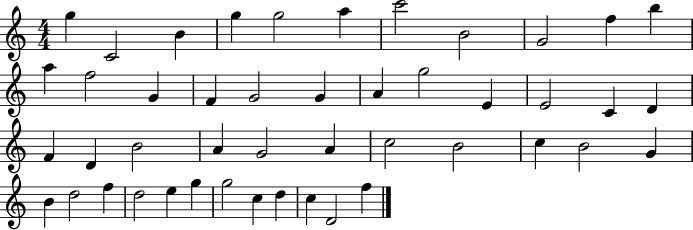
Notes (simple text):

G5/q C4/h B4/q G5/q G5/h A5/q C6/h B4/h G4/h F5/q B5/q A5/q F5/h G4/q F4/q G4/h G4/q A4/q G5/h E4/q E4/h C4/q D4/q F4/q D4/q B4/h A4/q G4/h A4/q C5/h B4/h C5/q B4/h G4/q B4/q D5/h F5/q D5/h E5/q G5/q G5/h C5/q D5/q C5/q D4/h F5/q